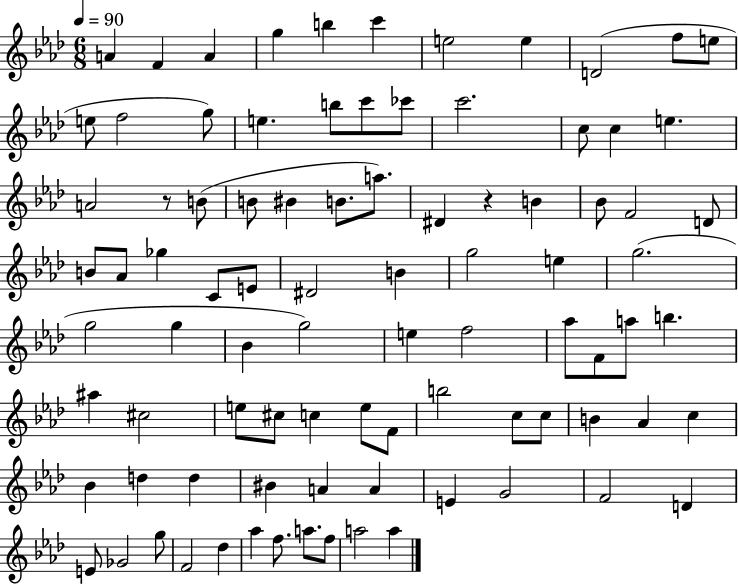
{
  \clef treble
  \numericTimeSignature
  \time 6/8
  \key aes \major
  \tempo 4 = 90
  a'4 f'4 a'4 | g''4 b''4 c'''4 | e''2 e''4 | d'2( f''8 e''8 | \break e''8 f''2 g''8) | e''4. b''8 c'''8 ces'''8 | c'''2. | c''8 c''4 e''4. | \break a'2 r8 b'8( | b'8 bis'4 b'8. a''8.) | dis'4 r4 b'4 | bes'8 f'2 d'8 | \break b'8 aes'8 ges''4 c'8 e'8 | dis'2 b'4 | g''2 e''4 | g''2.( | \break g''2 g''4 | bes'4 g''2) | e''4 f''2 | aes''8 f'8 a''8 b''4. | \break ais''4 cis''2 | e''8 cis''8 c''4 e''8 f'8 | b''2 c''8 c''8 | b'4 aes'4 c''4 | \break bes'4 d''4 d''4 | bis'4 a'4 a'4 | e'4 g'2 | f'2 d'4 | \break e'8 ges'2 g''8 | f'2 des''4 | aes''4 f''8. a''8. f''8 | a''2 a''4 | \break \bar "|."
}